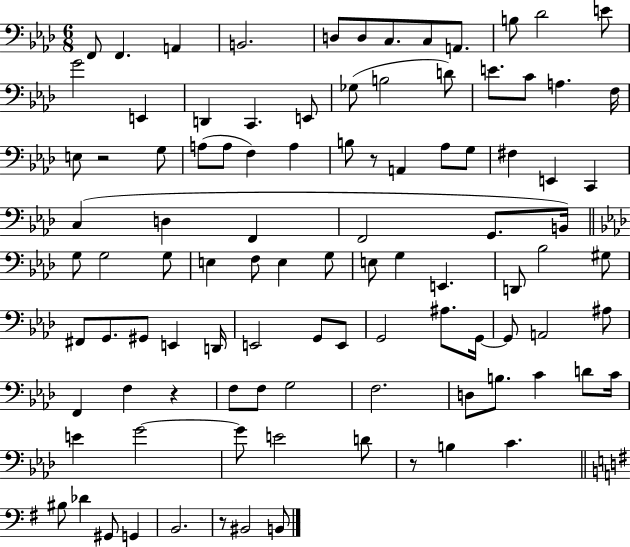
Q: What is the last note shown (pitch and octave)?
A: B2